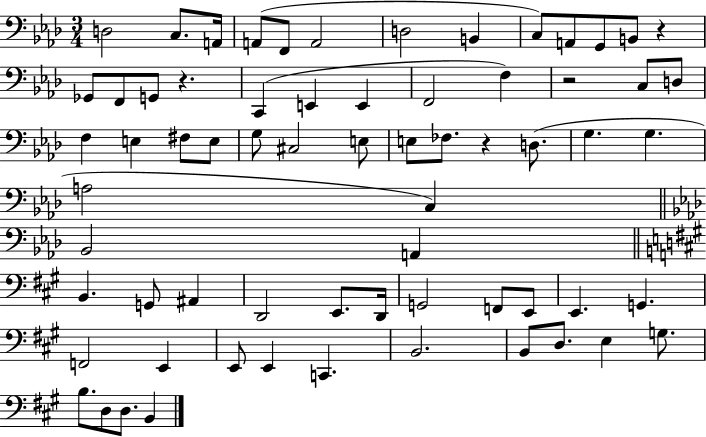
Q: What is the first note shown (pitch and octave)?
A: D3